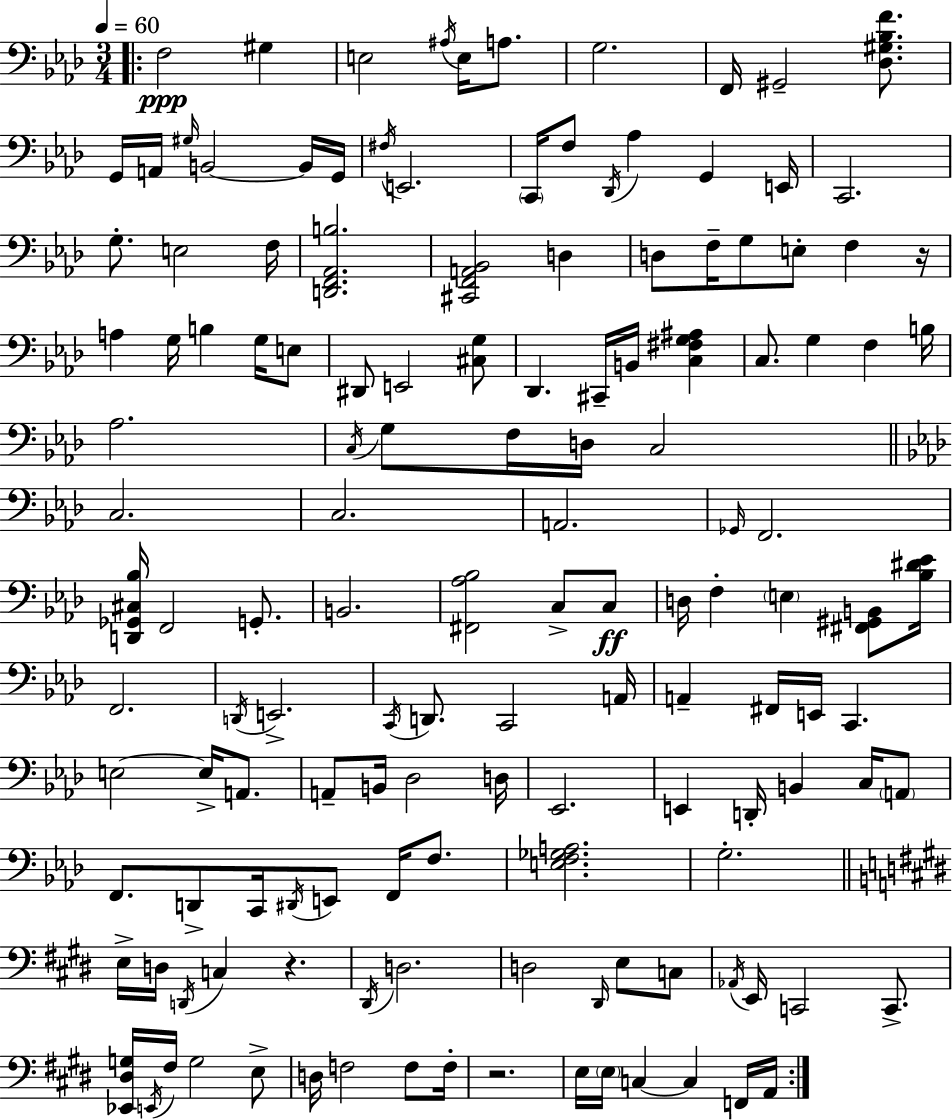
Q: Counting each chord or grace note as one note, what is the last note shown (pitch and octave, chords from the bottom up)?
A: A2